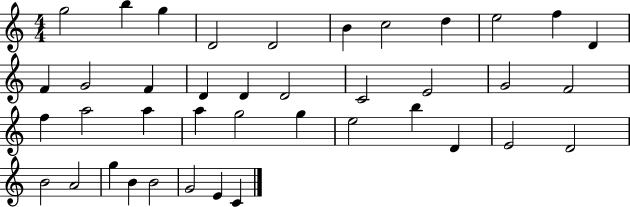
{
  \clef treble
  \numericTimeSignature
  \time 4/4
  \key c \major
  g''2 b''4 g''4 | d'2 d'2 | b'4 c''2 d''4 | e''2 f''4 d'4 | \break f'4 g'2 f'4 | d'4 d'4 d'2 | c'2 e'2 | g'2 f'2 | \break f''4 a''2 a''4 | a''4 g''2 g''4 | e''2 b''4 d'4 | e'2 d'2 | \break b'2 a'2 | g''4 b'4 b'2 | g'2 e'4 c'4 | \bar "|."
}